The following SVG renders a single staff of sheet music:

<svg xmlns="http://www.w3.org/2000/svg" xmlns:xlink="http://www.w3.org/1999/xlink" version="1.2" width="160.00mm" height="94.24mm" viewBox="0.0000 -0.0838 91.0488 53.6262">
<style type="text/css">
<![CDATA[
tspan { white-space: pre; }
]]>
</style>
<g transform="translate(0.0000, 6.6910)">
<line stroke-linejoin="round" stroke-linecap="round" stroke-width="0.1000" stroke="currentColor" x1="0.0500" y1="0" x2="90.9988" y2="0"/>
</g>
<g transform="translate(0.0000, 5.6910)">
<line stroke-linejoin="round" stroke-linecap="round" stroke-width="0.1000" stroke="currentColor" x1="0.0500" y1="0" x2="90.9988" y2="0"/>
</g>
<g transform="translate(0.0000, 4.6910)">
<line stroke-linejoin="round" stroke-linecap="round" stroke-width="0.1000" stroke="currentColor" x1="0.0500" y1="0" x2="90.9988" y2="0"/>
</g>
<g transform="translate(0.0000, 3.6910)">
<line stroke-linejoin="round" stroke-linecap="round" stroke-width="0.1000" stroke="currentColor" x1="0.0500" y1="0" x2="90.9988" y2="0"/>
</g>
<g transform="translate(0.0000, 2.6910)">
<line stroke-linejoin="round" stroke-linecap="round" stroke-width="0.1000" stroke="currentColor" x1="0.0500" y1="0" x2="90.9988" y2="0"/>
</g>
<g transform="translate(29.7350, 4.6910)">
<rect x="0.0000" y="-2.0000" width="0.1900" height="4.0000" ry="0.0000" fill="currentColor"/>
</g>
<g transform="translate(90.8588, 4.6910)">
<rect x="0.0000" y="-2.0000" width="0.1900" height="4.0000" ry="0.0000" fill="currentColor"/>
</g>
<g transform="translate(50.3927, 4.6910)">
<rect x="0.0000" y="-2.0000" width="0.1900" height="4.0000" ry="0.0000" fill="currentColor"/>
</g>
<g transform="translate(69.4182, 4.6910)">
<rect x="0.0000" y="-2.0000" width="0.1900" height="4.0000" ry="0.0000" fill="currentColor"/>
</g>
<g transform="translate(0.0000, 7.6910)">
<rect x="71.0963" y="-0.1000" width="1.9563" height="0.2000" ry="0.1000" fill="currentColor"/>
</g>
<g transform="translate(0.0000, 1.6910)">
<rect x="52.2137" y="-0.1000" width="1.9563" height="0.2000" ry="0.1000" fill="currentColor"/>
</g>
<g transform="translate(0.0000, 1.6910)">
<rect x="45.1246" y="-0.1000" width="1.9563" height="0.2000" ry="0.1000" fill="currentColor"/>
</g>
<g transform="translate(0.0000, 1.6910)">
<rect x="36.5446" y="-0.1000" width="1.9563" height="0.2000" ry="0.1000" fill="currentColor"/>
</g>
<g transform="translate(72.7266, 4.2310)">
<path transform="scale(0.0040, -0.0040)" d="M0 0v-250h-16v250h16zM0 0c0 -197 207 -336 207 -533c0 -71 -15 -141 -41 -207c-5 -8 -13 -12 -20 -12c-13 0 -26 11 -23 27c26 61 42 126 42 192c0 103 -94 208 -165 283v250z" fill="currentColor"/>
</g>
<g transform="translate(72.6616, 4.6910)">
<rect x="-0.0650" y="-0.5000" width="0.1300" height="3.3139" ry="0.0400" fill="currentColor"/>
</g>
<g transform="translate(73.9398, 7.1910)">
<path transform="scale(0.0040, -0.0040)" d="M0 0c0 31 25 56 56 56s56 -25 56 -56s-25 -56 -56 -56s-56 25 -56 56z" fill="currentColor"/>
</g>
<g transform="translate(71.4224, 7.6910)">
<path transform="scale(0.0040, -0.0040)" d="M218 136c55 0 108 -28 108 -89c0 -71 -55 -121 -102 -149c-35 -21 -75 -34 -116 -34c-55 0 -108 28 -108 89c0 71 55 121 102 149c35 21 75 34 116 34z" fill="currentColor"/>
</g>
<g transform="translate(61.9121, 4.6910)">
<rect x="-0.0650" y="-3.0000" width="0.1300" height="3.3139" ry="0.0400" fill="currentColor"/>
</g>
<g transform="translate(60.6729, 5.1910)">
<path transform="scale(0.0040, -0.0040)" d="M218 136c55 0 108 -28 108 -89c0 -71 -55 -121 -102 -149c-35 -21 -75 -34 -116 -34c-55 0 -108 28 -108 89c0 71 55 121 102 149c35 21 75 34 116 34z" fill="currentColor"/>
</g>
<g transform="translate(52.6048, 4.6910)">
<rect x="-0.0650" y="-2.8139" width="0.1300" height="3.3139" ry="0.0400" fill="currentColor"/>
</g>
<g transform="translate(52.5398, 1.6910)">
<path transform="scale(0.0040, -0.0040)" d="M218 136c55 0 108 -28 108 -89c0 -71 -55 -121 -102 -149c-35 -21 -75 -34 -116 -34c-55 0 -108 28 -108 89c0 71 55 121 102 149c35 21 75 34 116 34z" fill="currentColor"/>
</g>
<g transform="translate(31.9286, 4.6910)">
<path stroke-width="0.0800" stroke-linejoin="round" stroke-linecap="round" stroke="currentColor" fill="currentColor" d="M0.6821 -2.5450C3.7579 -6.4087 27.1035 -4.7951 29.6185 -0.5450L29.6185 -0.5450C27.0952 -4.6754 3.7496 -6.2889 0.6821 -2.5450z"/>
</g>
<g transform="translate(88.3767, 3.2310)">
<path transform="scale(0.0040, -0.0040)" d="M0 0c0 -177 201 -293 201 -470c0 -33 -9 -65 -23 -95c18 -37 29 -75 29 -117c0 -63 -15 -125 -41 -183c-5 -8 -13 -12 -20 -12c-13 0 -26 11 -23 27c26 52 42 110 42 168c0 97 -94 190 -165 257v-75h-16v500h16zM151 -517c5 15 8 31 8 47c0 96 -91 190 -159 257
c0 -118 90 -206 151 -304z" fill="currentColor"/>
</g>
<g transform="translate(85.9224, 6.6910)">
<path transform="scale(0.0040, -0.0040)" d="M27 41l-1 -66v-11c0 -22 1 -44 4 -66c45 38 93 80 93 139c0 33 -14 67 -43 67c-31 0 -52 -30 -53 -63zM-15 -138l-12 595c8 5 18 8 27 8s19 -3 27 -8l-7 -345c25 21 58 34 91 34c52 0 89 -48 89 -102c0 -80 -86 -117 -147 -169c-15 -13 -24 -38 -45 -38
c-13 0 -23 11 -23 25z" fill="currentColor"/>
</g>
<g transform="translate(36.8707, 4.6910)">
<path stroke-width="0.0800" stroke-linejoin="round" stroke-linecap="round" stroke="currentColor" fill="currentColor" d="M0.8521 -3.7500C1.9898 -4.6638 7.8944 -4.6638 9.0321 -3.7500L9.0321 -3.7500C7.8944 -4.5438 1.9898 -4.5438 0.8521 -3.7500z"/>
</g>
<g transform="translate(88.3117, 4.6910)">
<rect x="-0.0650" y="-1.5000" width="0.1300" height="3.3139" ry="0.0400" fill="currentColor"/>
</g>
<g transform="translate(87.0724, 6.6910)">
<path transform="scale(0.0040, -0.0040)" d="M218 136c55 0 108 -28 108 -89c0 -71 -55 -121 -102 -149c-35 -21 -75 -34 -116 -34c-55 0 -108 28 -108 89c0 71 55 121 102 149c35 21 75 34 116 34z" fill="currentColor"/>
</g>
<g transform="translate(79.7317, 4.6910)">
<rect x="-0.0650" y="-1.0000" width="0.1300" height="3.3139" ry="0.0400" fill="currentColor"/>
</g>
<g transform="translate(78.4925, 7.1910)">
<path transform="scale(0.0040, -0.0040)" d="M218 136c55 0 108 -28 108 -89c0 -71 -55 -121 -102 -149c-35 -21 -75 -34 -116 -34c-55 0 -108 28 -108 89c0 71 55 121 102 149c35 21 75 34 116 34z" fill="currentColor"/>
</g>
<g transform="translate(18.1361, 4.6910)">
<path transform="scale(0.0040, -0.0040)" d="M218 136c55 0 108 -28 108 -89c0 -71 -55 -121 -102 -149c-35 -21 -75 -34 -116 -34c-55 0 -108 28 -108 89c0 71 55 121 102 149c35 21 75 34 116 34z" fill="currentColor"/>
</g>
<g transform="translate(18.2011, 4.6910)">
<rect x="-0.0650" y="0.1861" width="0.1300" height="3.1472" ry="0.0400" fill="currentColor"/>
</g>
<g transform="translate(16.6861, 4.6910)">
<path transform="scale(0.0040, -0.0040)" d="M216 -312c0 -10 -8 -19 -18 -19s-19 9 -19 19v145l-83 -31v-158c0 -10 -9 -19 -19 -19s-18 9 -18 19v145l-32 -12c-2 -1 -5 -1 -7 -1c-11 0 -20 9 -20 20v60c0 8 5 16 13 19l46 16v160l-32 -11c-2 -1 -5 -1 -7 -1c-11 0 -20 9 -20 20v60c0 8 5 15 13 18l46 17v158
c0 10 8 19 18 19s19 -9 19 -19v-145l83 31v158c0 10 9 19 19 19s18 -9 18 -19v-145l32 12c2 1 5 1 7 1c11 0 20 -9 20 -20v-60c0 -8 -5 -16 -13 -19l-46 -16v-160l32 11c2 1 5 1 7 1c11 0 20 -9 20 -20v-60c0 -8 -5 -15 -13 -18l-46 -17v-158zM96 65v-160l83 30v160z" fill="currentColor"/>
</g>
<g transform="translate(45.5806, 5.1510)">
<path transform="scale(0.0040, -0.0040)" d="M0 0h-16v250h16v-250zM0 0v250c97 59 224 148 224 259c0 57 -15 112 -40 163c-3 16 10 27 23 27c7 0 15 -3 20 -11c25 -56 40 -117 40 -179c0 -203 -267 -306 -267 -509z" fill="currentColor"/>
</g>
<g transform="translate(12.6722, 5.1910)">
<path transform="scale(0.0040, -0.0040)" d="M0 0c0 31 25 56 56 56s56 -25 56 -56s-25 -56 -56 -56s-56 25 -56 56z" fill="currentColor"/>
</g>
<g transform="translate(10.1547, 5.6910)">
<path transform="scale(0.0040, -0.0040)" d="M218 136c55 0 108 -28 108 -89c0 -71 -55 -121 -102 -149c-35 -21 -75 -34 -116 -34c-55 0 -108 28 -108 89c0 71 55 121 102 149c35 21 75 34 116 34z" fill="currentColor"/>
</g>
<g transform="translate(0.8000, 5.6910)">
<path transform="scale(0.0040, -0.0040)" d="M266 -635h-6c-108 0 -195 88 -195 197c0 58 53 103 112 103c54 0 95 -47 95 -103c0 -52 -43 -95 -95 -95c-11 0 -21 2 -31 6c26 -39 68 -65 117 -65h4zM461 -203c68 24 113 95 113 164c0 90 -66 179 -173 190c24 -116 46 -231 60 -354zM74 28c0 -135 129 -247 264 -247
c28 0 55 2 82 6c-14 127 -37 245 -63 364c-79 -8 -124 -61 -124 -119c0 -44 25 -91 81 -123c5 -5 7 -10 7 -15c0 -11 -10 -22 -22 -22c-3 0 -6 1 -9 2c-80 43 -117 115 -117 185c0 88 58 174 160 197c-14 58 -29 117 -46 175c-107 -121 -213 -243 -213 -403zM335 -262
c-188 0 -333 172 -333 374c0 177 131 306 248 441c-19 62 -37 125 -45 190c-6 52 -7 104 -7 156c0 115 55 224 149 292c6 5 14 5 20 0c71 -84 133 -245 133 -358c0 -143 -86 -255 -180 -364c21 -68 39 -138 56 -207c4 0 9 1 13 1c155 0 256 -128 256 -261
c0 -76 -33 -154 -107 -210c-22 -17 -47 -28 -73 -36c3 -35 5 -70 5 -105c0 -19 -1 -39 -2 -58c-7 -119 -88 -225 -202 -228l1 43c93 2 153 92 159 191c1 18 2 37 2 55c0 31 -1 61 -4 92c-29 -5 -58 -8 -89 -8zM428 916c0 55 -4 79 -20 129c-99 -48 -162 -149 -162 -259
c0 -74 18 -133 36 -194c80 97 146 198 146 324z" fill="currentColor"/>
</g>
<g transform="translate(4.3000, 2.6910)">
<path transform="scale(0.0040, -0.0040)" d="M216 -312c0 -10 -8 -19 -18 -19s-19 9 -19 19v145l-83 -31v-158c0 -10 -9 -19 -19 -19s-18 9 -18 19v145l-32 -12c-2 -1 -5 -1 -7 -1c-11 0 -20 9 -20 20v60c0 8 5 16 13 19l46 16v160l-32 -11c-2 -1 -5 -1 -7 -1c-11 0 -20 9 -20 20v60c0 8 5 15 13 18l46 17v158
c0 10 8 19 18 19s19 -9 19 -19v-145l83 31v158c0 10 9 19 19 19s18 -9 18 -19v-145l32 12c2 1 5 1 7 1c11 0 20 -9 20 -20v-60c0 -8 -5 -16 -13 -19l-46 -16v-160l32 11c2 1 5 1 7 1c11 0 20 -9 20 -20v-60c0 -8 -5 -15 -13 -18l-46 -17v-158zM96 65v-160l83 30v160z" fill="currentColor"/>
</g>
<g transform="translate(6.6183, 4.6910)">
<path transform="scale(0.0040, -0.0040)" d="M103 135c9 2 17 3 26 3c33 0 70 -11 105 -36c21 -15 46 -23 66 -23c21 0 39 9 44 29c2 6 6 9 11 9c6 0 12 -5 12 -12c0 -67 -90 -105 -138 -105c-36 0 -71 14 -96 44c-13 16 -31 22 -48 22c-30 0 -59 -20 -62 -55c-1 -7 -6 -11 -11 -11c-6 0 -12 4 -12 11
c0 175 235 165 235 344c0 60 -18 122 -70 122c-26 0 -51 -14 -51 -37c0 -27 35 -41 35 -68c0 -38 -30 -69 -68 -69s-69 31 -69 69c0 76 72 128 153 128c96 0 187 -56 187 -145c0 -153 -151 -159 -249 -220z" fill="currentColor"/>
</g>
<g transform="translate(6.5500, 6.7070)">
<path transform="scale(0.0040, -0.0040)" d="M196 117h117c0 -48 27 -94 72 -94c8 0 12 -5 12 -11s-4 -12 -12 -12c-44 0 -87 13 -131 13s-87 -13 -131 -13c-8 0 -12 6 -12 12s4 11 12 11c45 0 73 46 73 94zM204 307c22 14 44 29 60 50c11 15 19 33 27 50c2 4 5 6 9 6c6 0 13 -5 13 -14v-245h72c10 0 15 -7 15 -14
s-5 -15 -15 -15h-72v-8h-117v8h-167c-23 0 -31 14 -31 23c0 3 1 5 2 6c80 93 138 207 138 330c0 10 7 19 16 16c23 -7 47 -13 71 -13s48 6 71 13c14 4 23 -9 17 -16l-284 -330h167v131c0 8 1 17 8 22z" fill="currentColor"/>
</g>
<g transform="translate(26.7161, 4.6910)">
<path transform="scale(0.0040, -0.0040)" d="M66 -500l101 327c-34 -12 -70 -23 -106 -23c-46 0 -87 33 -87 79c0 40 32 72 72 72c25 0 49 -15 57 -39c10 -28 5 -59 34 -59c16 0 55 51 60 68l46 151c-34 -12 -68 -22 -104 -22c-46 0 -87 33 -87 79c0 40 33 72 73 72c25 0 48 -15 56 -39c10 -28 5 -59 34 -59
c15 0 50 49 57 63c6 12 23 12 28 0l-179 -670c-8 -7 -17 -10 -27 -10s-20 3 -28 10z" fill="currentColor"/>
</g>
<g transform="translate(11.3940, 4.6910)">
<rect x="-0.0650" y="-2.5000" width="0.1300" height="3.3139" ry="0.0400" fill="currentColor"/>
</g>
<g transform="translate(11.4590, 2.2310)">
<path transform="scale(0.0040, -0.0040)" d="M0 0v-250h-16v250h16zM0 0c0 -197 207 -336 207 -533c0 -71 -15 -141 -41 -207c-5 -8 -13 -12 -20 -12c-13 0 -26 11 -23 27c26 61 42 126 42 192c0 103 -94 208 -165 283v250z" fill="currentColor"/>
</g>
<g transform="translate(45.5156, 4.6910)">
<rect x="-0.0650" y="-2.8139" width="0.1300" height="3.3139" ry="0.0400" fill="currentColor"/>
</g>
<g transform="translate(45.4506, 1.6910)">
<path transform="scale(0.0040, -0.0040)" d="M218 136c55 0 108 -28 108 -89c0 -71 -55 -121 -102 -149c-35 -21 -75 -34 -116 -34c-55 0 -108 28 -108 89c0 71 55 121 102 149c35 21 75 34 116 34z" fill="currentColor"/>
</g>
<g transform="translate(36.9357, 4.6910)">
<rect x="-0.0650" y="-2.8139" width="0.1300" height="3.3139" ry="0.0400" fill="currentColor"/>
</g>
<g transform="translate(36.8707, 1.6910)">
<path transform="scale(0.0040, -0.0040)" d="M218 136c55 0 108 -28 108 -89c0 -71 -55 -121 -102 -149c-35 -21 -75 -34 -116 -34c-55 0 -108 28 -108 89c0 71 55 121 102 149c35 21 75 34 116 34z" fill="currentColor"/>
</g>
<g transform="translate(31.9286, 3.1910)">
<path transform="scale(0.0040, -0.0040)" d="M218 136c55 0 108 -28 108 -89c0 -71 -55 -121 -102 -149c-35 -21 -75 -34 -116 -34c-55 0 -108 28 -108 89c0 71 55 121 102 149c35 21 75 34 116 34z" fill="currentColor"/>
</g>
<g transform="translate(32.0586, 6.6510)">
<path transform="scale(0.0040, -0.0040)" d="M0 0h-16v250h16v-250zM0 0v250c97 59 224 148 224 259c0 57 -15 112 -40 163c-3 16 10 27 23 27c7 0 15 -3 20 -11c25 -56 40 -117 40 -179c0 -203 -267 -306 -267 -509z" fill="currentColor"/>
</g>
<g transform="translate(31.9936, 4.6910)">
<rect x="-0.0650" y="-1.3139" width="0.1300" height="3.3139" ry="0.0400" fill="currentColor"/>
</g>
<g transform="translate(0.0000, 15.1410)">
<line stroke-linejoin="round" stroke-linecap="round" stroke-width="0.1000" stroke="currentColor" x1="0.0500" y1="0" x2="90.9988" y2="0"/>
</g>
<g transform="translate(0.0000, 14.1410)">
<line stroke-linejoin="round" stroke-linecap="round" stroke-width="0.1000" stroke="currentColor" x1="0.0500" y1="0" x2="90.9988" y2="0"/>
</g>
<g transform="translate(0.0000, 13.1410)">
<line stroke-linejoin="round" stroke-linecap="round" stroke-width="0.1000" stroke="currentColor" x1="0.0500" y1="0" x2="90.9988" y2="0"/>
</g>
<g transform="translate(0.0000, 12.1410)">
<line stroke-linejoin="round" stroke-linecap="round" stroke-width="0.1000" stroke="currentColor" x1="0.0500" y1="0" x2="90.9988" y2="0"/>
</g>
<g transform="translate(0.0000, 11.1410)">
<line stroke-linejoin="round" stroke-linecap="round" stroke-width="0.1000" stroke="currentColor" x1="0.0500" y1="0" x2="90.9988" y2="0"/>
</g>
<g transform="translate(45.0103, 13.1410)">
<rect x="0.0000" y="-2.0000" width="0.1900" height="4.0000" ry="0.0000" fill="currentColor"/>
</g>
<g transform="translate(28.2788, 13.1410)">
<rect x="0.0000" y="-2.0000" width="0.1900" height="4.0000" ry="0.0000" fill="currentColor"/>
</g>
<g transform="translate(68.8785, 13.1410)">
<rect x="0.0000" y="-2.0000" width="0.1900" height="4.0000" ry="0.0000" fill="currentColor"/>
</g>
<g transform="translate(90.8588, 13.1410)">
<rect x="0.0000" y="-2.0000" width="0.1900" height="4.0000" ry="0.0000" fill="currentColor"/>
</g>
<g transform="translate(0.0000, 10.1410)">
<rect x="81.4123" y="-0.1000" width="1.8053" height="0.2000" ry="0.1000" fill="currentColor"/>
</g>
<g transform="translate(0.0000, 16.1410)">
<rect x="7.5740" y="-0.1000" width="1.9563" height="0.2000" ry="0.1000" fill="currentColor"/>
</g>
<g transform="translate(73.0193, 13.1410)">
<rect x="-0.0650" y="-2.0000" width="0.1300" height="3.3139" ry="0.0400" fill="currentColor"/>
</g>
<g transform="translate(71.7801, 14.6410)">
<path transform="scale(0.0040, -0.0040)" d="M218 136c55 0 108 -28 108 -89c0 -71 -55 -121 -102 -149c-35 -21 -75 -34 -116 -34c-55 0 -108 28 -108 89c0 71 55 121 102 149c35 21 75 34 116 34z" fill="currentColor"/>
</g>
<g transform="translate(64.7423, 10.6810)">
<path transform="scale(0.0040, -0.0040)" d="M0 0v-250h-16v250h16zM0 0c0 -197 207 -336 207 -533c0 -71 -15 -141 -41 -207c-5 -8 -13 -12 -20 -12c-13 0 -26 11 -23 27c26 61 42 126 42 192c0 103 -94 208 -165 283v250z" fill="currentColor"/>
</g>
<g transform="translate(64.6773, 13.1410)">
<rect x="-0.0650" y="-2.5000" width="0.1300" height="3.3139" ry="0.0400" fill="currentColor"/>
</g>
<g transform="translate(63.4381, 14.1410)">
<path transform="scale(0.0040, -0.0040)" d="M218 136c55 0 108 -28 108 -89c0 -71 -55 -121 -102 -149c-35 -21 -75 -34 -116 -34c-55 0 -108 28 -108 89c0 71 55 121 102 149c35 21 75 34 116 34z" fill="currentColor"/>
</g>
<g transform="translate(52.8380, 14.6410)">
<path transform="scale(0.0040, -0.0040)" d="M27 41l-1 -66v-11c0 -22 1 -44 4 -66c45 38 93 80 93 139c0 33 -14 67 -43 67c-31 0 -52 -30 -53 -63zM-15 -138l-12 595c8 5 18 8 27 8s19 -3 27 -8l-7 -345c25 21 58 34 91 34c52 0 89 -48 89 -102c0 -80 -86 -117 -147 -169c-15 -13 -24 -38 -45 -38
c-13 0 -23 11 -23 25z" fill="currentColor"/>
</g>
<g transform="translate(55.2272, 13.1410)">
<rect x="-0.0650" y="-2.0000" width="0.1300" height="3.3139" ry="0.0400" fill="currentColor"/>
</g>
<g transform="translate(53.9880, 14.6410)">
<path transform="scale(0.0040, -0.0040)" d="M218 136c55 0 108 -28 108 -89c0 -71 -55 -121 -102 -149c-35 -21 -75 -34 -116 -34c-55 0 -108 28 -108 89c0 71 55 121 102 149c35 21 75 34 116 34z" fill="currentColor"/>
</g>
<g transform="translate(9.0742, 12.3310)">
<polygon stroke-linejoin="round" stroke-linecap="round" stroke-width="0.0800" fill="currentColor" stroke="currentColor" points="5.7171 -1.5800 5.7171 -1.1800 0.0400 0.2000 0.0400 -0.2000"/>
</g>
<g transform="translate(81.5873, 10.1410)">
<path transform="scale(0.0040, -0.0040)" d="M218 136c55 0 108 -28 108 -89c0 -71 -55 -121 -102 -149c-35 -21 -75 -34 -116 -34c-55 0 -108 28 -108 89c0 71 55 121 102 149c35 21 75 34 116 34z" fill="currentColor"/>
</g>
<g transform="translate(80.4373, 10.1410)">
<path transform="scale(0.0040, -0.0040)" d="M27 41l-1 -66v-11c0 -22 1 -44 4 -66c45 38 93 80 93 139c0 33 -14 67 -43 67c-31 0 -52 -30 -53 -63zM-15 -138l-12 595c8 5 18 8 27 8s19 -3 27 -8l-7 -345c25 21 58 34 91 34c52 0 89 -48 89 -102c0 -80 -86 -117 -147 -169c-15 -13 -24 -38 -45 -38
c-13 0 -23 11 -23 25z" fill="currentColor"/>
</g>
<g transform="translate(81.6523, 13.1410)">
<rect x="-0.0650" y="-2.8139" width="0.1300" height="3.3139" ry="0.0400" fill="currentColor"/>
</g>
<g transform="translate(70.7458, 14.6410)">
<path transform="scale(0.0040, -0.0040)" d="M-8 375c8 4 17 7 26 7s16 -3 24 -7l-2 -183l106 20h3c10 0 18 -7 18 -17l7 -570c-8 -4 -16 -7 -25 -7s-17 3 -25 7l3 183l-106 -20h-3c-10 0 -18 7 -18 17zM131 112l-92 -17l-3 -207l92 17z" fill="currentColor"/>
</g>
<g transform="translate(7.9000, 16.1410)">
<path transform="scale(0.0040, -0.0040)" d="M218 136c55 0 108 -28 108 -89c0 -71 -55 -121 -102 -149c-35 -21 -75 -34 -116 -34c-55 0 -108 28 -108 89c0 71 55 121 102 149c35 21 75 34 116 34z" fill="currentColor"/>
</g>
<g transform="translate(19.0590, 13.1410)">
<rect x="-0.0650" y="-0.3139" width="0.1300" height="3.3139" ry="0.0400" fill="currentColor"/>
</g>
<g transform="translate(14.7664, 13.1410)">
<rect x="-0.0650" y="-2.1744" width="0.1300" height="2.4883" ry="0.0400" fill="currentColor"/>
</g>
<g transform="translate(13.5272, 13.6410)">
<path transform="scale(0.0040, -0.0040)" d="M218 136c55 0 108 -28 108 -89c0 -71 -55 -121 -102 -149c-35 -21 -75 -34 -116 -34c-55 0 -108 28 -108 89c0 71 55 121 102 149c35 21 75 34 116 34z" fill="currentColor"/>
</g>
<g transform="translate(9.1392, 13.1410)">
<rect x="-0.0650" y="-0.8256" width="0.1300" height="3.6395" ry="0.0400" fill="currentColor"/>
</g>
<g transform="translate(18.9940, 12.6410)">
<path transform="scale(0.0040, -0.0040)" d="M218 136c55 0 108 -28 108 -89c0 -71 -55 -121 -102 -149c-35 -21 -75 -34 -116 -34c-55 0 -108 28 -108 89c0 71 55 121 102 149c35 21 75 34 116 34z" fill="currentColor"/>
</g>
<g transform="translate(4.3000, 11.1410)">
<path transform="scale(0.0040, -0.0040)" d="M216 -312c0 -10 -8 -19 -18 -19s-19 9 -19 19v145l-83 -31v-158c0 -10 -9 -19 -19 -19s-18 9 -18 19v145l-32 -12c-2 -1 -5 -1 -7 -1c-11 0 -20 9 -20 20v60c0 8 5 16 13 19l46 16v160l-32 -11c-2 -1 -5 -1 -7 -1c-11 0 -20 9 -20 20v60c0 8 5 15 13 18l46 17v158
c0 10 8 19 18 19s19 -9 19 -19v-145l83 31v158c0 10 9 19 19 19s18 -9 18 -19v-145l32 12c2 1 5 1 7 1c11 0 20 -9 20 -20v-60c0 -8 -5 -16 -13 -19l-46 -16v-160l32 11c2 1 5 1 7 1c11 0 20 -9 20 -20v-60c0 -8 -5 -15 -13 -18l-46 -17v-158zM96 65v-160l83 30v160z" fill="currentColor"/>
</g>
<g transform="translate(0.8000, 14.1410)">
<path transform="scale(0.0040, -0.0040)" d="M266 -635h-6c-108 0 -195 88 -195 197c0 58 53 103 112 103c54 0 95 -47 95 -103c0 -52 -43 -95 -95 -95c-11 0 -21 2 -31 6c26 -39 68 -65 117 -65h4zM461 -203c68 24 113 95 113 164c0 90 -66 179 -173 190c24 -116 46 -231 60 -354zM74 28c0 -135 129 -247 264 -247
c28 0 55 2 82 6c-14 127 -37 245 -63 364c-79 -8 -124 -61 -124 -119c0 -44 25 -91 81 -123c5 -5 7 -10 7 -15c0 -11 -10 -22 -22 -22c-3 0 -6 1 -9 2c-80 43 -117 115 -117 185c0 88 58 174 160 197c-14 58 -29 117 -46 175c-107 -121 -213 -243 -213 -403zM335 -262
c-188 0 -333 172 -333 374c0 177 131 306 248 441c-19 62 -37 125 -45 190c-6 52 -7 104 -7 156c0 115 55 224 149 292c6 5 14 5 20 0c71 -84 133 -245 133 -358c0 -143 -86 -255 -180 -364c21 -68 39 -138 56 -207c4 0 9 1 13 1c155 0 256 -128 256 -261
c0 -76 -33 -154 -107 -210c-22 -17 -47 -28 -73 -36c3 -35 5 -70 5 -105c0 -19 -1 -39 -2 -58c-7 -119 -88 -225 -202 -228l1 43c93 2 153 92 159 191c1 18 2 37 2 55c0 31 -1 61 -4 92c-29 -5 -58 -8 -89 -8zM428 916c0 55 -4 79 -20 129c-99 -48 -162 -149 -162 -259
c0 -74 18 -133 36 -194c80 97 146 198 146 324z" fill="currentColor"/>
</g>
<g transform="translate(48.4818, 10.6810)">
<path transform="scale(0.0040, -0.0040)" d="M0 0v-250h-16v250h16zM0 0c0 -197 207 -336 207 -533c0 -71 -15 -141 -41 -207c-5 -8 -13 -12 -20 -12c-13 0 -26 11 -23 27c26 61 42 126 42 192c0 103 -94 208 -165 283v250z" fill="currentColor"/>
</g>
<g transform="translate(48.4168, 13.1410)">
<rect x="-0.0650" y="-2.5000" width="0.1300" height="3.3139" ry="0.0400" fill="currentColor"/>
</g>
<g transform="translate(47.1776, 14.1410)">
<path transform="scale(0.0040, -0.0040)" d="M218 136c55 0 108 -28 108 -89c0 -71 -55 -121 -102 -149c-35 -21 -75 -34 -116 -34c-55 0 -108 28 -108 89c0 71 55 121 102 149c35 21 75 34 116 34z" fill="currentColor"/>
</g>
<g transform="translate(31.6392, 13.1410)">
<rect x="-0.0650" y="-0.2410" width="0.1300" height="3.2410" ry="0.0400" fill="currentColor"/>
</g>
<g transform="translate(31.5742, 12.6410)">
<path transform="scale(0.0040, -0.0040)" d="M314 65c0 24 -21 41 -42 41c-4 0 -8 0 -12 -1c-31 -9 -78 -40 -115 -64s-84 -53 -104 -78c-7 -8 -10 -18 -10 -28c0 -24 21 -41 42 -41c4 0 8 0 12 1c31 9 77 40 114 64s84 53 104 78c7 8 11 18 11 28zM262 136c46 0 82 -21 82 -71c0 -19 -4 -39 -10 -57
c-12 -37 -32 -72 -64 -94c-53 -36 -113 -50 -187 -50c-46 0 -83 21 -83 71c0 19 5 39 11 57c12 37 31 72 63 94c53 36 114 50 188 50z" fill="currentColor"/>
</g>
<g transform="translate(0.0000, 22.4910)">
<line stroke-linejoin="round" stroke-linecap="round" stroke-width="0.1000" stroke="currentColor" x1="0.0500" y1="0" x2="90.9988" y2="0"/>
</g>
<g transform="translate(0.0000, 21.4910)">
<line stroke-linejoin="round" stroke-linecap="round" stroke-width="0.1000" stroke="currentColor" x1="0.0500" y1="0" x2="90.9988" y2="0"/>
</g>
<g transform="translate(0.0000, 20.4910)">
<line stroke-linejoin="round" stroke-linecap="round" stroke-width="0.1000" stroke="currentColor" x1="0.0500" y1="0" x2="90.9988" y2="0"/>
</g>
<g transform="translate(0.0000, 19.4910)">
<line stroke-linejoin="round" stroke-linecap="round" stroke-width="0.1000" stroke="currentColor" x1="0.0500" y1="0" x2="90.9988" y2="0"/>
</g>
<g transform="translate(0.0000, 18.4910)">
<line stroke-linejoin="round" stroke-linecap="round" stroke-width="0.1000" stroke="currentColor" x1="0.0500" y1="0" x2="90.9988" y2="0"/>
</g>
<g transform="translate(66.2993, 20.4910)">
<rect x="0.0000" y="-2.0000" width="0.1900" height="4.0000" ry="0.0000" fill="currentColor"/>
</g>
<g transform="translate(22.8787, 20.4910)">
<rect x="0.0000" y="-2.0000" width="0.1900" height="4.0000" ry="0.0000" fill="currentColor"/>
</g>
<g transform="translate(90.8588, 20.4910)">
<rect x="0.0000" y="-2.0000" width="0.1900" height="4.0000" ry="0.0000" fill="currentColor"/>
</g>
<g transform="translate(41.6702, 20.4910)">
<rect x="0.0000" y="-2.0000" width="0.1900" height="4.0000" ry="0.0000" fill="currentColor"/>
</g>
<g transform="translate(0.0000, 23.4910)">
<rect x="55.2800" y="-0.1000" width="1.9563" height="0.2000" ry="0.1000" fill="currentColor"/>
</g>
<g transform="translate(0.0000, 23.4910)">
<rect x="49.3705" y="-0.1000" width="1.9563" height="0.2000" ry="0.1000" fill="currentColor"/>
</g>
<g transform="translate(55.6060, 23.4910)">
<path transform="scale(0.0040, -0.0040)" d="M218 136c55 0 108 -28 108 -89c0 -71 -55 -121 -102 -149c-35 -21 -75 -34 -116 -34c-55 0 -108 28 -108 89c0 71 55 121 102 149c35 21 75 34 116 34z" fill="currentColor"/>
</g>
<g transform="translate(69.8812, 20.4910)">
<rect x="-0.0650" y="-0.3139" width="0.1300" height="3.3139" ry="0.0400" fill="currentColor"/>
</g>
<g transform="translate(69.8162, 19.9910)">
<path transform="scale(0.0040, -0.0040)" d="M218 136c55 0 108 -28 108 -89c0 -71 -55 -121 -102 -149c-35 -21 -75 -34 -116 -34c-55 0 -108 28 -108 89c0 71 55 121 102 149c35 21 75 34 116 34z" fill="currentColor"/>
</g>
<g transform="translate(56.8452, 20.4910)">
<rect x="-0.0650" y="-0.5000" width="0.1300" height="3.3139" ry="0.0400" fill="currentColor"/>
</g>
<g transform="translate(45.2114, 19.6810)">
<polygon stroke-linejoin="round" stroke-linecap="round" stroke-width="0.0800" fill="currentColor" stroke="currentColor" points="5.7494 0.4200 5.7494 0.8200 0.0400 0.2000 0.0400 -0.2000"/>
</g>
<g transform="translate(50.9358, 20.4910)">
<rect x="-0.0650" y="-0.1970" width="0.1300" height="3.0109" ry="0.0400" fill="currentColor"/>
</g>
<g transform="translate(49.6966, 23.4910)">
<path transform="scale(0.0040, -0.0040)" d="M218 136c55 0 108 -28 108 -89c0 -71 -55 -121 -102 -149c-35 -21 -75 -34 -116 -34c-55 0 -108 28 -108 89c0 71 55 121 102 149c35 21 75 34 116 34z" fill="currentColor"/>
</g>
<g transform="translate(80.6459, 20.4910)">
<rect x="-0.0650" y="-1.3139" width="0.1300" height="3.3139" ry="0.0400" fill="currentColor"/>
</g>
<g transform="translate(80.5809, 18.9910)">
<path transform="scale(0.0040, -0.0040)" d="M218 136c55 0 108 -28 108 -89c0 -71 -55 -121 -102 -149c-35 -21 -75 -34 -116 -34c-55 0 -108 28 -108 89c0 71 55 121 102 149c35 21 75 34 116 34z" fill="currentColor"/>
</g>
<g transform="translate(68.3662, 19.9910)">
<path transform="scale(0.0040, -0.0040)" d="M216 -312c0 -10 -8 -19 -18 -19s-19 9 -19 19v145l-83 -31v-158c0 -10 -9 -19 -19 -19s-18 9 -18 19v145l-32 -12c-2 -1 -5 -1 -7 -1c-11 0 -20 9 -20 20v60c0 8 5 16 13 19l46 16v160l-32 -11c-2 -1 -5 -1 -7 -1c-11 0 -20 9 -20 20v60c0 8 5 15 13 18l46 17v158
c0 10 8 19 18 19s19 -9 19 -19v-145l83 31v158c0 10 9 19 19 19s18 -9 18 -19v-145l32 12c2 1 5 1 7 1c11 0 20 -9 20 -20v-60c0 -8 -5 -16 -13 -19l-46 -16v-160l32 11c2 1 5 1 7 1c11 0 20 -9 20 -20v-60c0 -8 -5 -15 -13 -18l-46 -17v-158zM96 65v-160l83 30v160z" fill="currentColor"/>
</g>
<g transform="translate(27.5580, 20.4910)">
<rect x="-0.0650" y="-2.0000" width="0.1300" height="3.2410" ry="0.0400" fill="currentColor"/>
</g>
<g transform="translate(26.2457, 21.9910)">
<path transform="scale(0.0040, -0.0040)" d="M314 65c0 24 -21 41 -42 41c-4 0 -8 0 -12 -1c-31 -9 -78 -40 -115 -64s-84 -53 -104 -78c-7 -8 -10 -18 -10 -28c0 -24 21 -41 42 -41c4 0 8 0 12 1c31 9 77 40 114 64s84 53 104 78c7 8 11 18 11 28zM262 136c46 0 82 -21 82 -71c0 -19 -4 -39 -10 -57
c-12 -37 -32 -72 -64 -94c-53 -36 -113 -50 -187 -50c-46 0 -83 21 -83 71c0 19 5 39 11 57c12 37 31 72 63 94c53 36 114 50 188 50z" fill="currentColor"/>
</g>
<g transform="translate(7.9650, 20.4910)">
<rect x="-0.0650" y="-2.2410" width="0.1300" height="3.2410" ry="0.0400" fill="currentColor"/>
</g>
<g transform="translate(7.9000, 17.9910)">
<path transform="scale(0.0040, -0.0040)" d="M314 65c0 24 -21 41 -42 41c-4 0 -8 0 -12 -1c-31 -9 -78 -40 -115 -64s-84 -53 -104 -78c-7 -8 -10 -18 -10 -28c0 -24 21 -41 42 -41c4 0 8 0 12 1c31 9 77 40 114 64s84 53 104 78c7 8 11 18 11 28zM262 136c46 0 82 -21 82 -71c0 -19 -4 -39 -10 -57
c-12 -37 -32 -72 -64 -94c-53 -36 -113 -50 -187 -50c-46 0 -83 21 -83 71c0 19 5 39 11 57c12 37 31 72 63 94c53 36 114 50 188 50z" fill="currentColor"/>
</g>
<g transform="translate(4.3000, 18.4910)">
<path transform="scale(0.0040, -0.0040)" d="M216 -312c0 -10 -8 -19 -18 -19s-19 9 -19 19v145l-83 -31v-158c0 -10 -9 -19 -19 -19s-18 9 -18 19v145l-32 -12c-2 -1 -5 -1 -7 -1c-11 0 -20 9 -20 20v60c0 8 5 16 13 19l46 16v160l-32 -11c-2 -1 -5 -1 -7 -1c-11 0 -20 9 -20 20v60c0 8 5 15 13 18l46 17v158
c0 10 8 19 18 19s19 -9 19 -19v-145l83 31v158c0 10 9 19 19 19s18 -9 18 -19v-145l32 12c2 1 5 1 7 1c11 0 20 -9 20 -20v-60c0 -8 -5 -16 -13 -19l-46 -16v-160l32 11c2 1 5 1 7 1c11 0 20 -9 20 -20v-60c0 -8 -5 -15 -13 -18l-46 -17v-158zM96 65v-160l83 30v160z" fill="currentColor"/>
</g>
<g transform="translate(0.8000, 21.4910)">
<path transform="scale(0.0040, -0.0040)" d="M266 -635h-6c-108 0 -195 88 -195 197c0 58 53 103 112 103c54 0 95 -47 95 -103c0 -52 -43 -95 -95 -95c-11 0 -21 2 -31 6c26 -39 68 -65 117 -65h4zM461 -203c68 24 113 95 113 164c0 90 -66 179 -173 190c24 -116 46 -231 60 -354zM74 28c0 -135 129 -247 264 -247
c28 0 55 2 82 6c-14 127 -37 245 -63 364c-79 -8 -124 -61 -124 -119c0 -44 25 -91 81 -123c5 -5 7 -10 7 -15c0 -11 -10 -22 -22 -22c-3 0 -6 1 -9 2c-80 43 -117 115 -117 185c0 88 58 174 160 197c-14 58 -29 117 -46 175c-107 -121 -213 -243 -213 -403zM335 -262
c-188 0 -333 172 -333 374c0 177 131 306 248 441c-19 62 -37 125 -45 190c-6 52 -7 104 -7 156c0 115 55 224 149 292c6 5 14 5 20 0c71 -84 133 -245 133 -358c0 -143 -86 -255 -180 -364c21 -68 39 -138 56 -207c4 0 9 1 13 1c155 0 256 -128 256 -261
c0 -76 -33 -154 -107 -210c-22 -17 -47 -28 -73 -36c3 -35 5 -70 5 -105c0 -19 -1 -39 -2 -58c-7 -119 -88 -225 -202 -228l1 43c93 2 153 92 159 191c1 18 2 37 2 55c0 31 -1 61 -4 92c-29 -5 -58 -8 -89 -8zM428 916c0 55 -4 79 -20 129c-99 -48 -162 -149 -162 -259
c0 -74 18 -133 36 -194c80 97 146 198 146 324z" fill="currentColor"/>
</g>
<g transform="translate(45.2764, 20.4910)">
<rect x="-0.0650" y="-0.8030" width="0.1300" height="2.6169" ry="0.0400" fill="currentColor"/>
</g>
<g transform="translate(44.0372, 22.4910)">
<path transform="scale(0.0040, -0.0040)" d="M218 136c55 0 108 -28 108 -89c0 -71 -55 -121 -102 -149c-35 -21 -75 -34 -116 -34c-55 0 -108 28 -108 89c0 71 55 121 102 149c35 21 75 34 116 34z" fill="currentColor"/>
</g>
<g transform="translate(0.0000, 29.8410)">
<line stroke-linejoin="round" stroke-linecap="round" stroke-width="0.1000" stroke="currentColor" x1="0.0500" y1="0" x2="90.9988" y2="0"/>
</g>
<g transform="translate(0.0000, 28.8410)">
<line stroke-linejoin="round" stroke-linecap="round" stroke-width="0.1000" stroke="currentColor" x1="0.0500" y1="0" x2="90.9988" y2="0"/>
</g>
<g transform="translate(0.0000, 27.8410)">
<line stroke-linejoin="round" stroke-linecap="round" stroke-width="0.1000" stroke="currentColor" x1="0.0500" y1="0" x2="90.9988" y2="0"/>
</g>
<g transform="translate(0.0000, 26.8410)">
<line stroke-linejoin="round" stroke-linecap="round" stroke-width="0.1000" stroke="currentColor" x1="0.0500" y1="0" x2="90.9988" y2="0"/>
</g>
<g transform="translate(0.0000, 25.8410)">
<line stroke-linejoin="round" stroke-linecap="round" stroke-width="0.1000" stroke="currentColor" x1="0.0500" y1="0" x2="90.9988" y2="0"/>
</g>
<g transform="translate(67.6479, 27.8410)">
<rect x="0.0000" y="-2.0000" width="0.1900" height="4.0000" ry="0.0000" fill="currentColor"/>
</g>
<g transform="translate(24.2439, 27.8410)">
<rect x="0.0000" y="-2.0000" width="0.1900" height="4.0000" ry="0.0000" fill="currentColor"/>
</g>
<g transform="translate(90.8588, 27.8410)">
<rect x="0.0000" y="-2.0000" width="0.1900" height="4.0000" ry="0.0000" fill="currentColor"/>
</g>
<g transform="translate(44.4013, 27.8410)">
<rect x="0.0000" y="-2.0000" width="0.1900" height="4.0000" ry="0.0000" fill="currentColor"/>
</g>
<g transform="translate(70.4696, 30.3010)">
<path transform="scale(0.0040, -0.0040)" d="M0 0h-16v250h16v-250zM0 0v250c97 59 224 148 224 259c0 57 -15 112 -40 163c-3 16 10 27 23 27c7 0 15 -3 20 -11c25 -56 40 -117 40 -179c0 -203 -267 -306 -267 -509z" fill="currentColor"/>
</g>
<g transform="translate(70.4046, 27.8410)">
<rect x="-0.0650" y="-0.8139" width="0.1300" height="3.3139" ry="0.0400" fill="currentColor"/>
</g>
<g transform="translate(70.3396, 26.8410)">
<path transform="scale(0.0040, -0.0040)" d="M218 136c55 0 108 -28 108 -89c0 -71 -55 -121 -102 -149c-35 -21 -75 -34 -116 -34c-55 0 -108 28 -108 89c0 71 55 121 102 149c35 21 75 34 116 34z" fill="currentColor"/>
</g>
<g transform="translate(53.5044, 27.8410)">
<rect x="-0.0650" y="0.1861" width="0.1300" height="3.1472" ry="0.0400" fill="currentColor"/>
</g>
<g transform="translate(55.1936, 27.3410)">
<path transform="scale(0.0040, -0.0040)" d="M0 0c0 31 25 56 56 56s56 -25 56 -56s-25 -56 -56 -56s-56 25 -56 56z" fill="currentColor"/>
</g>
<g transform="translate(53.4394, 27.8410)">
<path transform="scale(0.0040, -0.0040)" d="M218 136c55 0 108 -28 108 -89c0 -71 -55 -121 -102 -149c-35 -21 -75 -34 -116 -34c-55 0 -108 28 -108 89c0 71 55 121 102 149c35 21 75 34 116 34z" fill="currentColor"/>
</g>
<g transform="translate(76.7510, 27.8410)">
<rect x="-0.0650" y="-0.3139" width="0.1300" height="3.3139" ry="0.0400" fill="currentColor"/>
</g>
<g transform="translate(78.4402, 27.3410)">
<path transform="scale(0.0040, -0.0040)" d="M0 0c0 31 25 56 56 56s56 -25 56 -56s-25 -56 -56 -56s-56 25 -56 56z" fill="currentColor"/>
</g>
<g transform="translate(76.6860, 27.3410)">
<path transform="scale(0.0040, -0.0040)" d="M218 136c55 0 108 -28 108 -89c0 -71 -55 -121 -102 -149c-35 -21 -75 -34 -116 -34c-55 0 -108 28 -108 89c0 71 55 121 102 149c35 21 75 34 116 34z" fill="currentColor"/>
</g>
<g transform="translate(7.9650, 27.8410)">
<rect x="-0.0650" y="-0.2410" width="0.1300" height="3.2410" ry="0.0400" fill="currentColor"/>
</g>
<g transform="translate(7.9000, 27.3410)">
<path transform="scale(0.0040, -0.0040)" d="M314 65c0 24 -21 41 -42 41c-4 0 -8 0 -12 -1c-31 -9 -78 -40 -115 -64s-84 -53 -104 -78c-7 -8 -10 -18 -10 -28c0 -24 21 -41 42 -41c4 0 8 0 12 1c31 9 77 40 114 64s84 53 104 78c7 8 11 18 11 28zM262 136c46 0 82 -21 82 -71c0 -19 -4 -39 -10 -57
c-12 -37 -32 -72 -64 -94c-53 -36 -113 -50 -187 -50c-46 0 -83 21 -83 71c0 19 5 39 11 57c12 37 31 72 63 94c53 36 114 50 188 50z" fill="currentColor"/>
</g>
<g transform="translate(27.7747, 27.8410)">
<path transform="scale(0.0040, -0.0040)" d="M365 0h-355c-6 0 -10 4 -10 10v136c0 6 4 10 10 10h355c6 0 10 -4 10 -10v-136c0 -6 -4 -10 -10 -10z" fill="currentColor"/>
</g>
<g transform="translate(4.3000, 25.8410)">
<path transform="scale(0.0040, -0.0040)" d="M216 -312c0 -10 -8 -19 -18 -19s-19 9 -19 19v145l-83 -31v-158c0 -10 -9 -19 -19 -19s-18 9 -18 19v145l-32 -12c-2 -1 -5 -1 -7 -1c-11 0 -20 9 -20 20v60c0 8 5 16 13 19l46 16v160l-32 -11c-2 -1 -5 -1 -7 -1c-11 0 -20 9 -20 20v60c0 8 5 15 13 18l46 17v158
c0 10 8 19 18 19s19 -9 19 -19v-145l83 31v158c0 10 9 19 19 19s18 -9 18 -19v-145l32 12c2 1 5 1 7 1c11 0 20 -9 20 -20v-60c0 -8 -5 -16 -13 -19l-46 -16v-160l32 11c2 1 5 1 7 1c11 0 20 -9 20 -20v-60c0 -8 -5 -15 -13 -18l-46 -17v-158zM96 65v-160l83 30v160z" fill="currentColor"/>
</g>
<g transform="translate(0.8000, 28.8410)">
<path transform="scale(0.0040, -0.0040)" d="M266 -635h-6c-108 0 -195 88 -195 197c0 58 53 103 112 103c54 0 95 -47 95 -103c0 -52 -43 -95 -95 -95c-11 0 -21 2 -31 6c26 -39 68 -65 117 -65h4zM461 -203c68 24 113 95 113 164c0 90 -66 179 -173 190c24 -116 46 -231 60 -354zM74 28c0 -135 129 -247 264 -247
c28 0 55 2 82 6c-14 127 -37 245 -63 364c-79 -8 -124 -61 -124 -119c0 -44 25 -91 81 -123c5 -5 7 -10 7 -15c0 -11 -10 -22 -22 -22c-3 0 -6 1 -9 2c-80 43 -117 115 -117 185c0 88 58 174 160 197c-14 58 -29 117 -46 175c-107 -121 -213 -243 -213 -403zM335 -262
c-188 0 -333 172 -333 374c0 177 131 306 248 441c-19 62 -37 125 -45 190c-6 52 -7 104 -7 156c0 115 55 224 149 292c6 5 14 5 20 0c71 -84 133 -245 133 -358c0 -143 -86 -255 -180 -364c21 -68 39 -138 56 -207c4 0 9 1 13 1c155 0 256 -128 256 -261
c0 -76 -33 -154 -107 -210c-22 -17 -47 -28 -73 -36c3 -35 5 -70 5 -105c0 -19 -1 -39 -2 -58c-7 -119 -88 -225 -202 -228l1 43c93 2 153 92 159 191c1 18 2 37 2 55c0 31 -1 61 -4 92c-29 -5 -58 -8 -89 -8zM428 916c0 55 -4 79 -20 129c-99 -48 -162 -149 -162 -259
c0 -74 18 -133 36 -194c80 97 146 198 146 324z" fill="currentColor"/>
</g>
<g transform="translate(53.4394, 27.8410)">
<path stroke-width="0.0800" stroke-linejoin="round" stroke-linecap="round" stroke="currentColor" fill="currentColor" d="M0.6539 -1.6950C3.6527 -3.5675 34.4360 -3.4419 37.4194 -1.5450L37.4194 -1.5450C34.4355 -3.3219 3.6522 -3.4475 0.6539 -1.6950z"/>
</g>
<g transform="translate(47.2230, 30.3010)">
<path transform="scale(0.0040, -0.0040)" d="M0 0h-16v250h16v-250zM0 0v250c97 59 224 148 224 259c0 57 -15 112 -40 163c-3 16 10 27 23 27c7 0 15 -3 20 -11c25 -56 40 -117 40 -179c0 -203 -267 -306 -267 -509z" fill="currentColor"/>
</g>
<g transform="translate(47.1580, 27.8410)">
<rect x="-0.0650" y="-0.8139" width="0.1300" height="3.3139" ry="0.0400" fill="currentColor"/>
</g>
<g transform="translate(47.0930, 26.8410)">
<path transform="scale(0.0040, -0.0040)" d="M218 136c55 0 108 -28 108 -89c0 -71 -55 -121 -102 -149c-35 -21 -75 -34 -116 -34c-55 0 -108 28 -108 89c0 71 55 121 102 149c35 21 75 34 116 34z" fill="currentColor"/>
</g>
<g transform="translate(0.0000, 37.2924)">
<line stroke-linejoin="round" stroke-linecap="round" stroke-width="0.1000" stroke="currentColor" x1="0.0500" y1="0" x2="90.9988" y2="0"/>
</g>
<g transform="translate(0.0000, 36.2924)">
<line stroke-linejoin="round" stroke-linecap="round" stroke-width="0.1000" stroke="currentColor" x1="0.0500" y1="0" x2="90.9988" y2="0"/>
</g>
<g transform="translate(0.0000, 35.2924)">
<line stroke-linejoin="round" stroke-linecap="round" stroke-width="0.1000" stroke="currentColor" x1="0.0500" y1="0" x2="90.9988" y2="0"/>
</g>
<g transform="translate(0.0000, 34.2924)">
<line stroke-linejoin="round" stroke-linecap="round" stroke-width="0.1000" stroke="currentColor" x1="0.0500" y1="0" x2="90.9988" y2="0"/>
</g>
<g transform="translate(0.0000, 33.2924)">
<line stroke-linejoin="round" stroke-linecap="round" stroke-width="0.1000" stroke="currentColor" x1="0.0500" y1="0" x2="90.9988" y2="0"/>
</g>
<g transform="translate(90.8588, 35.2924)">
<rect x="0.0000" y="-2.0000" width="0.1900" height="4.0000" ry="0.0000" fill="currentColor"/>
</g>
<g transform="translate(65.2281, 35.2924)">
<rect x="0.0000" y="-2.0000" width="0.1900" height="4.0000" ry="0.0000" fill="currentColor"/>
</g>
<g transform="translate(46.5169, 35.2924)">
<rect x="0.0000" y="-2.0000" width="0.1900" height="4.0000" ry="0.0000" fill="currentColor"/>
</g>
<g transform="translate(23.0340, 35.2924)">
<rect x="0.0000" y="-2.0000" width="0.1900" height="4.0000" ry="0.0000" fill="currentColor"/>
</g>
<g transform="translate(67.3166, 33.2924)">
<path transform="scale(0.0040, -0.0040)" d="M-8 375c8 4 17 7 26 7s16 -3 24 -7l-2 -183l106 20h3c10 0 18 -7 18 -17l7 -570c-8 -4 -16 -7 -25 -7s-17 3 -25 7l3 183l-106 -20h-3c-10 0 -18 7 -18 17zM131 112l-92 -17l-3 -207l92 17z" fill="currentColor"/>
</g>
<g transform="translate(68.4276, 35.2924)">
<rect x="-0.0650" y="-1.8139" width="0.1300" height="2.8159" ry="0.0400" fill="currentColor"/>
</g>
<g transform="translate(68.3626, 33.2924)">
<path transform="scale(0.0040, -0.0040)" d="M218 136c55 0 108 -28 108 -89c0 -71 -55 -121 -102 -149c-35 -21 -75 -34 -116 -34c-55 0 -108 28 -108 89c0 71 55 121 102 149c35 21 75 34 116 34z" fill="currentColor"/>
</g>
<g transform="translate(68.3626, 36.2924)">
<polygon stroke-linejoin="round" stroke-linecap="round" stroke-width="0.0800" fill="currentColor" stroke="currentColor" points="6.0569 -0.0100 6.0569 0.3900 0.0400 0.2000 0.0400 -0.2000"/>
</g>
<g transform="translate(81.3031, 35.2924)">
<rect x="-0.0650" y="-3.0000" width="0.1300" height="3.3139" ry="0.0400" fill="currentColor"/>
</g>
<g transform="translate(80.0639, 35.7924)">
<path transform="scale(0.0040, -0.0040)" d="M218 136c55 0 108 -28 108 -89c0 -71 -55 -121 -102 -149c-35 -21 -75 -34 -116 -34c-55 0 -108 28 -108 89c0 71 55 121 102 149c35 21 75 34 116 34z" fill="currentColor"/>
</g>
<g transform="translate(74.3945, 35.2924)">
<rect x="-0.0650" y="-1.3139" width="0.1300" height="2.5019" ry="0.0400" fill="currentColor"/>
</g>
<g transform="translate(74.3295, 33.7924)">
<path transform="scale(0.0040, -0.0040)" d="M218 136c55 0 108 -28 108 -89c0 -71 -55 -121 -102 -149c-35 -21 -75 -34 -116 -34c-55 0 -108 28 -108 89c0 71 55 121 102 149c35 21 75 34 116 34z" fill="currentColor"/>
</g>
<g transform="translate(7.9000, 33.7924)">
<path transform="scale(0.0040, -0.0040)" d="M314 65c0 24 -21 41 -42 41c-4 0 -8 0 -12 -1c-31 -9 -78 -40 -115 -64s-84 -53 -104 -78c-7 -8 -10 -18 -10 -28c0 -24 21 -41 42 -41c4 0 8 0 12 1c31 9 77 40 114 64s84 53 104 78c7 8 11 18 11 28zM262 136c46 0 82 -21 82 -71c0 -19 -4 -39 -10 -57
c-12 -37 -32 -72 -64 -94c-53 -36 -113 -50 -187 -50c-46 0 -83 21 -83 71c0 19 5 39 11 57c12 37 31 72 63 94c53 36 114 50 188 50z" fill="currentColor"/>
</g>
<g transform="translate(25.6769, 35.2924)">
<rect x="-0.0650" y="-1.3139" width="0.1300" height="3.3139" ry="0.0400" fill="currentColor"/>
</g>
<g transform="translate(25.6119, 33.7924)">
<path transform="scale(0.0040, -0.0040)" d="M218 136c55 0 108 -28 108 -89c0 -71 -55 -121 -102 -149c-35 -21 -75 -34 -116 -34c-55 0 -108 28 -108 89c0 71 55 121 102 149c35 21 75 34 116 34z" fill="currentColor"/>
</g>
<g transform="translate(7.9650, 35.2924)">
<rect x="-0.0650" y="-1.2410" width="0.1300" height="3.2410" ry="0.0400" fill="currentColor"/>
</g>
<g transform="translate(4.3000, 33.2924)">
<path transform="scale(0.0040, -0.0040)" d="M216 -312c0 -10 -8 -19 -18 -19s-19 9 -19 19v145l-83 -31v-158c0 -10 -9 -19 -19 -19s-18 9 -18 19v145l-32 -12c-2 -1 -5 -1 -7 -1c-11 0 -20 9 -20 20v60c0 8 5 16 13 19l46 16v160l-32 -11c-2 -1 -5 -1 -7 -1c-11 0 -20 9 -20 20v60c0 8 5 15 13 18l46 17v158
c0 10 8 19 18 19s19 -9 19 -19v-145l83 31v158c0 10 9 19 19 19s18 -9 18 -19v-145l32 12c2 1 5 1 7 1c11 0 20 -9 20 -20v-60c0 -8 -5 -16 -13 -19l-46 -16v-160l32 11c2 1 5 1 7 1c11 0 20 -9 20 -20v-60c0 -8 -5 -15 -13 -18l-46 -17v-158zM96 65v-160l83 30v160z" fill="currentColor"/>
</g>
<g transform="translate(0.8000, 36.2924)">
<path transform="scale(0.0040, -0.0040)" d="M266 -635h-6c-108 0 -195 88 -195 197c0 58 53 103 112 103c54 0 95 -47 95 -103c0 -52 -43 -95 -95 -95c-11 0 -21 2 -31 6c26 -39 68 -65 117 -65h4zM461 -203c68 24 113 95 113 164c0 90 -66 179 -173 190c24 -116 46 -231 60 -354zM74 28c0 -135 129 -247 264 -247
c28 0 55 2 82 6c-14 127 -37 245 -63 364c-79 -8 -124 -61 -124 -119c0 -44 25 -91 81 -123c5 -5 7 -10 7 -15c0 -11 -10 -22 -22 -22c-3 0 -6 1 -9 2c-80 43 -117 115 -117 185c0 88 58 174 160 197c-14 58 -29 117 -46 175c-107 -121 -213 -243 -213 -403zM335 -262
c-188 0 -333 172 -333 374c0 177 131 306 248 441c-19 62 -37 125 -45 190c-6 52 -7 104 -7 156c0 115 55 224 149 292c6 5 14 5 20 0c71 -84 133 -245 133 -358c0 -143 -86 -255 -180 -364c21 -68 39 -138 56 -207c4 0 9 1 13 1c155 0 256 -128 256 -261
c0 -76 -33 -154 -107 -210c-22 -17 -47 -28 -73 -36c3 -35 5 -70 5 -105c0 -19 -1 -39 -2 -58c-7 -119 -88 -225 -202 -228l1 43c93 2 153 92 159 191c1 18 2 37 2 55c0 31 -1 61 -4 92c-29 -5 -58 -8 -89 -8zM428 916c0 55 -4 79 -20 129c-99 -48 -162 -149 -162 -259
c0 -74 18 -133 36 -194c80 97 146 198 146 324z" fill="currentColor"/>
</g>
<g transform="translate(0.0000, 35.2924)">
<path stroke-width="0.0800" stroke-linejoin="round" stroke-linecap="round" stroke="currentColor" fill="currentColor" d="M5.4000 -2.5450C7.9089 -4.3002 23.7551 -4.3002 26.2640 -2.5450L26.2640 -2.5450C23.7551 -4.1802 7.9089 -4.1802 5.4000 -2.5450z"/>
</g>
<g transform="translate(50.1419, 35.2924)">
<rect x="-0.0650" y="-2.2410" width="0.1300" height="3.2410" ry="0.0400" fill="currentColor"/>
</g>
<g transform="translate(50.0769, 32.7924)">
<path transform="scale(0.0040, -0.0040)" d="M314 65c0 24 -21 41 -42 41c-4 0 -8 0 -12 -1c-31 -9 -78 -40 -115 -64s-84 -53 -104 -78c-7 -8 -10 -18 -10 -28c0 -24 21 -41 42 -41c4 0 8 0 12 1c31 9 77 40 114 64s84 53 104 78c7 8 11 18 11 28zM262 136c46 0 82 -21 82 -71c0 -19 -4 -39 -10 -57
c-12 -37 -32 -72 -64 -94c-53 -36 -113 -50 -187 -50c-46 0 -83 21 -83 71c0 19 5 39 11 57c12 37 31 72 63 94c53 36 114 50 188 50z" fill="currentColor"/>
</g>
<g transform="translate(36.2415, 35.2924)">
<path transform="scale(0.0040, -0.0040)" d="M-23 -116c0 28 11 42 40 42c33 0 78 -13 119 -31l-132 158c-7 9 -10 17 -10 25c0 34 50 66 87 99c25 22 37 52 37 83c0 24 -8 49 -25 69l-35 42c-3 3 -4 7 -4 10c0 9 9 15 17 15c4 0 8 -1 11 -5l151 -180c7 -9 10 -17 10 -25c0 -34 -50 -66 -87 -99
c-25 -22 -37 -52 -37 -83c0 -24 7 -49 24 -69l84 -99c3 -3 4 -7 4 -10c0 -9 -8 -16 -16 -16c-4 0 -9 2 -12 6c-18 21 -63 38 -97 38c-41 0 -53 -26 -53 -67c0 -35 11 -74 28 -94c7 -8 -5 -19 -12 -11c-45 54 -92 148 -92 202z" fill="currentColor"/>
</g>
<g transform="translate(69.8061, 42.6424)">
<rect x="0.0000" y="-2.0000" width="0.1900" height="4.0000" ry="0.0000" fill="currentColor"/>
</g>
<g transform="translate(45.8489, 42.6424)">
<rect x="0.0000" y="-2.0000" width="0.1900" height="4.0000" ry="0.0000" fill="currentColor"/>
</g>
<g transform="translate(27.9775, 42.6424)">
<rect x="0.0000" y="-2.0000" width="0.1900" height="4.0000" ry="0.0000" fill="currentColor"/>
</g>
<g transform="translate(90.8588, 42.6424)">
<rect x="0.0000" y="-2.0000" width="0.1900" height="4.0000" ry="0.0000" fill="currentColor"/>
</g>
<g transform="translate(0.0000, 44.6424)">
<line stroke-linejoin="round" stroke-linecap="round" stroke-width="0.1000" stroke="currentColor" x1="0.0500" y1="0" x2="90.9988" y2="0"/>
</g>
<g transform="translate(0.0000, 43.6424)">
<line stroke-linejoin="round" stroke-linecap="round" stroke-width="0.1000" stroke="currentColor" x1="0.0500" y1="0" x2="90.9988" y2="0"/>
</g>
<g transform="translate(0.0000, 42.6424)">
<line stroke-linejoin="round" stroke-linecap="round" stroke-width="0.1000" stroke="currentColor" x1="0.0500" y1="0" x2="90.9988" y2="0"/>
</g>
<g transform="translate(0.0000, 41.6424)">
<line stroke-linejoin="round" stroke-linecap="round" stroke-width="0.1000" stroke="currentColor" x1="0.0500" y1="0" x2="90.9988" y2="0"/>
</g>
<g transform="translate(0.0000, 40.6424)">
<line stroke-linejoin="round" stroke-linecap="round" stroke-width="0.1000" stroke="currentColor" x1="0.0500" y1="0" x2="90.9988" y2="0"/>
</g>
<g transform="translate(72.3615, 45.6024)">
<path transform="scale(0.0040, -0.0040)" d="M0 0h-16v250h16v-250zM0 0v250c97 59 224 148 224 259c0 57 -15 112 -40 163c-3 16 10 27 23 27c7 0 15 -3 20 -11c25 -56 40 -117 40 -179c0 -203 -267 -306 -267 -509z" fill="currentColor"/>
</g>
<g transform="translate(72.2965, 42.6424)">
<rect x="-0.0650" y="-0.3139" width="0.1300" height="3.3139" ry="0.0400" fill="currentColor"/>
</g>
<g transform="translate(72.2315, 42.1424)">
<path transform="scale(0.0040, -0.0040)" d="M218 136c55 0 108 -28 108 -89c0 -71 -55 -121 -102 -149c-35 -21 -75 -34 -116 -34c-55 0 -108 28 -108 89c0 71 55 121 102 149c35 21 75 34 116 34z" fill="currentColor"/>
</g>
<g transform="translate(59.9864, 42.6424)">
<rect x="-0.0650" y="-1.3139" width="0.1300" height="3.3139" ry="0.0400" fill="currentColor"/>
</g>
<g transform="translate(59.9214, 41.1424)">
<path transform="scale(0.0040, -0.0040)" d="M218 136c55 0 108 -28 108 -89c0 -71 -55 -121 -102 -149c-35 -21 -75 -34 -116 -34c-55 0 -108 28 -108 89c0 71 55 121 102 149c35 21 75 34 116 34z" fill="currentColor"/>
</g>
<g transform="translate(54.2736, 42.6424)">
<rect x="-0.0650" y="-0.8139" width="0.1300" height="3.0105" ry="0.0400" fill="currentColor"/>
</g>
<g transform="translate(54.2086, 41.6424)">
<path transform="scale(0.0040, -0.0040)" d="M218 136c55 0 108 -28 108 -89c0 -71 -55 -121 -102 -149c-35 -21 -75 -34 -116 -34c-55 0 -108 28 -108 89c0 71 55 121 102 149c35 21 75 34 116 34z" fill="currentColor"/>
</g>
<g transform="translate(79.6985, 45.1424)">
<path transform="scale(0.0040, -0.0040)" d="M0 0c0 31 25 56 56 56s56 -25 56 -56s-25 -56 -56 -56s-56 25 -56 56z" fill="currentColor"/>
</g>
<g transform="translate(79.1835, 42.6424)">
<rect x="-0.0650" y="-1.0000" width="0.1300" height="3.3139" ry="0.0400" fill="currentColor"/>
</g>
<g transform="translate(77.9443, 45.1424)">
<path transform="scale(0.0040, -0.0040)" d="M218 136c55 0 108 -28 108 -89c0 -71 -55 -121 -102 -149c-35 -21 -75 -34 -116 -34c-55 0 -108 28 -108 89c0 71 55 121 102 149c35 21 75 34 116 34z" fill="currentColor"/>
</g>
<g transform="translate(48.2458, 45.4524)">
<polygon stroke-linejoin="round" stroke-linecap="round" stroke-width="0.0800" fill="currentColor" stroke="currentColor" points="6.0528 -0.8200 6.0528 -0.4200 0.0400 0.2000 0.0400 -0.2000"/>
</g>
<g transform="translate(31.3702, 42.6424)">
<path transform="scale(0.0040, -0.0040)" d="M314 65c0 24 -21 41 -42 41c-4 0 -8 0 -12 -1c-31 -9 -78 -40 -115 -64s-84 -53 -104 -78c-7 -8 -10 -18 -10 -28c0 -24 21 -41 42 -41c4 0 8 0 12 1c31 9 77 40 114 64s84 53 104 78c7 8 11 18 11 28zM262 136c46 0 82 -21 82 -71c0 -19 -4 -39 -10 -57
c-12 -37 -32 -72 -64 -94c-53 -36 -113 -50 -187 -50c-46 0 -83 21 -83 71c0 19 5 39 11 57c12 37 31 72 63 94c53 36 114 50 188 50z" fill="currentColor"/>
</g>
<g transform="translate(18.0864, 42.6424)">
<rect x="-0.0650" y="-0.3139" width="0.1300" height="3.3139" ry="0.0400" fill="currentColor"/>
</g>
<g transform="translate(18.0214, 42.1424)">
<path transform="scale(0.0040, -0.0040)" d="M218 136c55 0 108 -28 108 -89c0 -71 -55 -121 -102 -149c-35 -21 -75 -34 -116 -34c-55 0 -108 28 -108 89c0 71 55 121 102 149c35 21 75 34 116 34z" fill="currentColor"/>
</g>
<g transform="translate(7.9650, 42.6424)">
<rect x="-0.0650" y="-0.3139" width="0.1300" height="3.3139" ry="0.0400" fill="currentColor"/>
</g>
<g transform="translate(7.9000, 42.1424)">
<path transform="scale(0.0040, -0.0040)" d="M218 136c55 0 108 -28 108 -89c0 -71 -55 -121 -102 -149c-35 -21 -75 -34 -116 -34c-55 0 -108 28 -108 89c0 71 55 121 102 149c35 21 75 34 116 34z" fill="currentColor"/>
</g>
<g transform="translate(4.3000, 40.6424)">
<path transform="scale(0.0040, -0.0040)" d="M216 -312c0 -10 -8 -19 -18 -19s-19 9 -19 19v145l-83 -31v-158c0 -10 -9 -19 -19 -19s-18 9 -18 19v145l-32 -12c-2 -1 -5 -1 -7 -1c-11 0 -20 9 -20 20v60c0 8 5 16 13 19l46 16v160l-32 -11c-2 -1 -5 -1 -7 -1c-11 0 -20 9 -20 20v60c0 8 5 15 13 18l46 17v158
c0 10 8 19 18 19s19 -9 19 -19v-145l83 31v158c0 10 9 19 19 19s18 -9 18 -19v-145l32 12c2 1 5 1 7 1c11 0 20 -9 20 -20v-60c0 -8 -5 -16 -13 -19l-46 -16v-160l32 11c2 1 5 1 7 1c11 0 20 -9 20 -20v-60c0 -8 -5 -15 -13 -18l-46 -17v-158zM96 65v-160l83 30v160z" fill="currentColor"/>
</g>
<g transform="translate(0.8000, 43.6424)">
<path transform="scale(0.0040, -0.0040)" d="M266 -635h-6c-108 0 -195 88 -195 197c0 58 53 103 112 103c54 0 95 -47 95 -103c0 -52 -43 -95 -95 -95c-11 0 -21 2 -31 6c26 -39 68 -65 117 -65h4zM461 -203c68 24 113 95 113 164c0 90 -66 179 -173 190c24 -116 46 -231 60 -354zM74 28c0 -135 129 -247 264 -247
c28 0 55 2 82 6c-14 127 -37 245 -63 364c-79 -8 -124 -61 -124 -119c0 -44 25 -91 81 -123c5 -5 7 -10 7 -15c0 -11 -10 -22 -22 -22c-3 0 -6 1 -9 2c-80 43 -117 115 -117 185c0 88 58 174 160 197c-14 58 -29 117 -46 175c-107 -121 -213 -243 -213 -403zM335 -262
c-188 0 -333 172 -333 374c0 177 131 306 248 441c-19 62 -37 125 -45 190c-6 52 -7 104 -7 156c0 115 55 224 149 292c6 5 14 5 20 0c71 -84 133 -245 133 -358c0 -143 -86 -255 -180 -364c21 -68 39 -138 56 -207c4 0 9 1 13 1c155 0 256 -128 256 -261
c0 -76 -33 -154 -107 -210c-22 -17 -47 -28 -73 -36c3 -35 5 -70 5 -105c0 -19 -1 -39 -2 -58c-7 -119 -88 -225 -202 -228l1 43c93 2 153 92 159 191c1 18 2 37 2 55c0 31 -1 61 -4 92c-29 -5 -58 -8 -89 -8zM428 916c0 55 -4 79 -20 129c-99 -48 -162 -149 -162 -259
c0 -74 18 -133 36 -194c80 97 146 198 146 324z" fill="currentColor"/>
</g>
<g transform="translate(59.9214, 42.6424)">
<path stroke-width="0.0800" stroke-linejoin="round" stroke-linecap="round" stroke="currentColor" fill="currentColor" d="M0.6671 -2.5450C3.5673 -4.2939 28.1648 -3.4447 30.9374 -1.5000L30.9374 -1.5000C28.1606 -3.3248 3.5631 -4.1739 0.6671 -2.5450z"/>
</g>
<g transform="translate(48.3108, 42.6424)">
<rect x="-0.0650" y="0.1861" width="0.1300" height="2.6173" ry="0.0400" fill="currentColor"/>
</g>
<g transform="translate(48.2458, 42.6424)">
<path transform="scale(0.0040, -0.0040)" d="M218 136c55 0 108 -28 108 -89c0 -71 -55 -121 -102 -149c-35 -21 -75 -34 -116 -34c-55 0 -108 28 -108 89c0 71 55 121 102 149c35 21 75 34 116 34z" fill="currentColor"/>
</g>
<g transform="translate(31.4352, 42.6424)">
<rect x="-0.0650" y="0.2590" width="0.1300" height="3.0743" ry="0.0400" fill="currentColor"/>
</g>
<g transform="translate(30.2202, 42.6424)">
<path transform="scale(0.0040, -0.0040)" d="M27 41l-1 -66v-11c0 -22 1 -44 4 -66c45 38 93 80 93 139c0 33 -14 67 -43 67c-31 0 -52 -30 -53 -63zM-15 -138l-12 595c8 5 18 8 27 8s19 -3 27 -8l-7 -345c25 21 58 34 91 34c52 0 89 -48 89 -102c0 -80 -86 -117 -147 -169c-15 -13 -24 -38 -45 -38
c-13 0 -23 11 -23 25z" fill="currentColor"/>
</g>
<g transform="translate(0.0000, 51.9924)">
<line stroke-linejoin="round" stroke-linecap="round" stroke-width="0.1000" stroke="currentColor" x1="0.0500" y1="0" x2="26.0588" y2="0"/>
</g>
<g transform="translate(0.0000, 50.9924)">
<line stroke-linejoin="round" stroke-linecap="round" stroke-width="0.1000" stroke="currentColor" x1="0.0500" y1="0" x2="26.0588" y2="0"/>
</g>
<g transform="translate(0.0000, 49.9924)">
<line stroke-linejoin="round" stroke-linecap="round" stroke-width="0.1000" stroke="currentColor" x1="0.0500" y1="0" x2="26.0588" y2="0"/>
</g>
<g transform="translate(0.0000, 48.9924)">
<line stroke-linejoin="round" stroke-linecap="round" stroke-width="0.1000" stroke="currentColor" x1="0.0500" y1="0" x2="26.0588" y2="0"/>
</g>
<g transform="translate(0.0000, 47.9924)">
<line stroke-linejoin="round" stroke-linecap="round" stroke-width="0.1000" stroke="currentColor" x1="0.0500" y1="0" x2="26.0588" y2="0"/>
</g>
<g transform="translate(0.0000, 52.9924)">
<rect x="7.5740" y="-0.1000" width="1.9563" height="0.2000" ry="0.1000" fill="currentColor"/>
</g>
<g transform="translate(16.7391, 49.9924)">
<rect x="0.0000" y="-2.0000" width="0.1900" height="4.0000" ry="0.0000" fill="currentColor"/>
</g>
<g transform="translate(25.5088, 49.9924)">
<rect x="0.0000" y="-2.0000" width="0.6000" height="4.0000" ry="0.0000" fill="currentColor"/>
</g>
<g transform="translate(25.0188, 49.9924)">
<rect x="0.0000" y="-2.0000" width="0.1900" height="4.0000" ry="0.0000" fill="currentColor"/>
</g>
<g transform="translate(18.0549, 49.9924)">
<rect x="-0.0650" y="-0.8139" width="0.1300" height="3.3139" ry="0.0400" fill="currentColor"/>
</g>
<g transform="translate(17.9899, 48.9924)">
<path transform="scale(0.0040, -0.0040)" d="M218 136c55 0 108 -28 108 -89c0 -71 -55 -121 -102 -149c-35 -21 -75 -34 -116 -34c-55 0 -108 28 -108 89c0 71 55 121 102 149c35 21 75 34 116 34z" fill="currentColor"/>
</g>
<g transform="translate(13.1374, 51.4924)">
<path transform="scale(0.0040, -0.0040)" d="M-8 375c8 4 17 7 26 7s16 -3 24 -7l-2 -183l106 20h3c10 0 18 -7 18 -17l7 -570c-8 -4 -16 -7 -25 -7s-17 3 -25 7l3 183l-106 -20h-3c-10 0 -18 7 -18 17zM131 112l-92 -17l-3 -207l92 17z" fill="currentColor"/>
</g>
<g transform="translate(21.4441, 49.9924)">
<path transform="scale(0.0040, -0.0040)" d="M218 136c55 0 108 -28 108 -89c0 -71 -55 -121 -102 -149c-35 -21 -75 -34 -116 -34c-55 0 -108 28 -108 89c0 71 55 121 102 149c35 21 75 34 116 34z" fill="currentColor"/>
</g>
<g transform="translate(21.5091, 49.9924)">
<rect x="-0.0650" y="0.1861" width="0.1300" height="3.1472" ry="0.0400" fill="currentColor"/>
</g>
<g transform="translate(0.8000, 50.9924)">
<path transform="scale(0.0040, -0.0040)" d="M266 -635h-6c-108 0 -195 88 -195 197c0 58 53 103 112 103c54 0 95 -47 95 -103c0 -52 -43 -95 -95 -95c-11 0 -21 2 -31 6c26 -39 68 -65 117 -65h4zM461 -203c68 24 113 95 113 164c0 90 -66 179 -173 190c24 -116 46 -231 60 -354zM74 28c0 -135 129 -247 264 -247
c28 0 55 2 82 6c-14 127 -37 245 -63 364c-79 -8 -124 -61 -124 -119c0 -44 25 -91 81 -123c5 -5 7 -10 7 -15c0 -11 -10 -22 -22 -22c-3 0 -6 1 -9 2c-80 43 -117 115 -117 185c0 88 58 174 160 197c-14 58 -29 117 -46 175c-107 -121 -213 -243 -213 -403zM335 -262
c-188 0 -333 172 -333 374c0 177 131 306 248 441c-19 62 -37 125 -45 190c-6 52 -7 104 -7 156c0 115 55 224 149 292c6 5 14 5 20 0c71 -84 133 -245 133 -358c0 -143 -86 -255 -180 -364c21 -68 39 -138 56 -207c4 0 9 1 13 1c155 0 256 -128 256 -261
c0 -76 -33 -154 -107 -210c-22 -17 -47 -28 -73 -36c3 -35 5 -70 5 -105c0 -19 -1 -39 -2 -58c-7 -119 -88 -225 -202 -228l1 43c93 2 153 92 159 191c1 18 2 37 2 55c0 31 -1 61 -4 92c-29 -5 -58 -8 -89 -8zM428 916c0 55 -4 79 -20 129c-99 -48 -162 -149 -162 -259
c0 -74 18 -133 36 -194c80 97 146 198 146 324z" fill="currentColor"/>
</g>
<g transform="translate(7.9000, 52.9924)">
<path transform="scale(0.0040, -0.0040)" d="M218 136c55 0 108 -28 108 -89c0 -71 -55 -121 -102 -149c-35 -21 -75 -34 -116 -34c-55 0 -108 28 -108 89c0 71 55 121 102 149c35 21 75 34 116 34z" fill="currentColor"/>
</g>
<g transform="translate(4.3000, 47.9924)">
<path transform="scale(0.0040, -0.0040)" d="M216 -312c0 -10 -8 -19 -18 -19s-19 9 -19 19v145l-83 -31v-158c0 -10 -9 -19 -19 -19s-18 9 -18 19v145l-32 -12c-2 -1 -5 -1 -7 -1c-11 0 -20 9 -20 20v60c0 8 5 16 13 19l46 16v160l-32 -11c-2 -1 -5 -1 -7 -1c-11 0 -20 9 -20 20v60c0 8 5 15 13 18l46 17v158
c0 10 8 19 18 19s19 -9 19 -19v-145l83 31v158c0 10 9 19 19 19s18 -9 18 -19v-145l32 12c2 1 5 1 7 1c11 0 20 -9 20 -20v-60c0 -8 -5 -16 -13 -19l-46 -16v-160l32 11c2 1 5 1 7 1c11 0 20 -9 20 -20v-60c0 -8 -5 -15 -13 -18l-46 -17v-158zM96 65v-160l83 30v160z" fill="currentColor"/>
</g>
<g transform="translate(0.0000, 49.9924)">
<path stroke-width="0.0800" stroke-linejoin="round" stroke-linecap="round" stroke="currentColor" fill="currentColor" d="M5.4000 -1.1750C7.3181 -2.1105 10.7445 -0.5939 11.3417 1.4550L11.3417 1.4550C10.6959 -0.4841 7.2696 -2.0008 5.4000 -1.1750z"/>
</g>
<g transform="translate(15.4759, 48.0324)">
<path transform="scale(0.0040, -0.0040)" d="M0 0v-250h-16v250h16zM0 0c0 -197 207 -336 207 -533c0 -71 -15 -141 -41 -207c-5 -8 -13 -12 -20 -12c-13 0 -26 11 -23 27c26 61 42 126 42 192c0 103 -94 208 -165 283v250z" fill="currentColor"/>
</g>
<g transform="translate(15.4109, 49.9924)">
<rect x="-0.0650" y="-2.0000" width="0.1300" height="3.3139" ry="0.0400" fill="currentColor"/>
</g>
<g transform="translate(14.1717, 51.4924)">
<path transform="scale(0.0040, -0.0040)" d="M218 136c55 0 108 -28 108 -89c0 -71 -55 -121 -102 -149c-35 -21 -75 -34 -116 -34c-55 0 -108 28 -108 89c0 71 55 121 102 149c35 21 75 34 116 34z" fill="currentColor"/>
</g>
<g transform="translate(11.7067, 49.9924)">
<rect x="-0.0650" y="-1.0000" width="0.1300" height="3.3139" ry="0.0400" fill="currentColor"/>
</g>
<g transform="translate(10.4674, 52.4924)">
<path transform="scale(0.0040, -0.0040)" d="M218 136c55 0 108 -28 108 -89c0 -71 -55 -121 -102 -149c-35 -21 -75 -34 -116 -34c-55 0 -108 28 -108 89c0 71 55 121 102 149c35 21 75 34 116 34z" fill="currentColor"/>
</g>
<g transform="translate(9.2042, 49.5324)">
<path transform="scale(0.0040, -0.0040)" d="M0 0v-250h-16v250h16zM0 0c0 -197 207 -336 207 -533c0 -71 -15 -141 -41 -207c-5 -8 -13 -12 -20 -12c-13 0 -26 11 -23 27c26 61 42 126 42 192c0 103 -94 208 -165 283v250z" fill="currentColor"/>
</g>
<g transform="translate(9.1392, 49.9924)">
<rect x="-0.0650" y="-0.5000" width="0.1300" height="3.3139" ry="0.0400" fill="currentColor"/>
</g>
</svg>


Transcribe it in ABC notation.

X:1
T:
M:2/4
L:1/8
K:G
G3/2 ^B2 z/2 | (e a2- a | a2 A2) | C3/2 D2 _E/2 |
C A c2 | c4 | G _F2 G | =F2 _a2 |
g4 | F4 | E C C2 | ^c2 e2 |
c4 | z4 | d (B3 | d c3 |
e4 | e2) z2 | g4 | =f e A2 |
c2 c2 | _B4 | B d (e2 | c D3 |
C D2) =F | d2 B2 |]